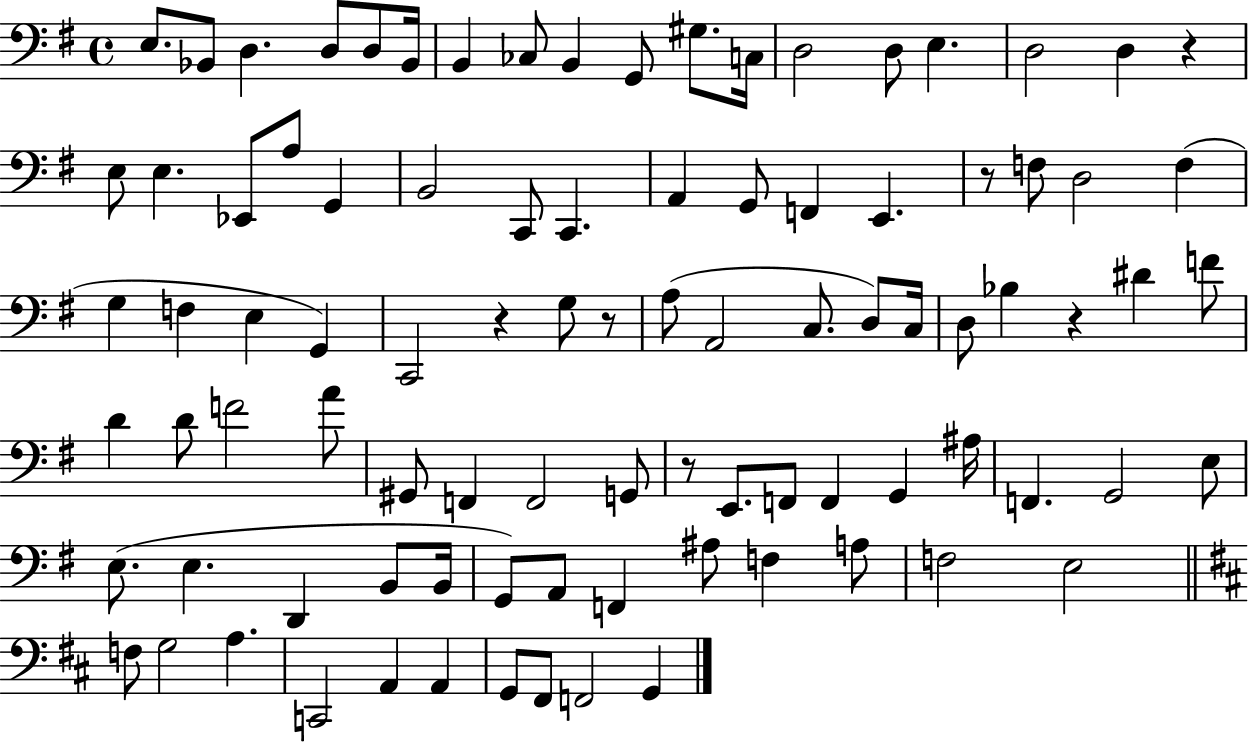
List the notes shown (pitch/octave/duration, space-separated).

E3/e. Bb2/e D3/q. D3/e D3/e Bb2/s B2/q Cb3/e B2/q G2/e G#3/e. C3/s D3/h D3/e E3/q. D3/h D3/q R/q E3/e E3/q. Eb2/e A3/e G2/q B2/h C2/e C2/q. A2/q G2/e F2/q E2/q. R/e F3/e D3/h F3/q G3/q F3/q E3/q G2/q C2/h R/q G3/e R/e A3/e A2/h C3/e. D3/e C3/s D3/e Bb3/q R/q D#4/q F4/e D4/q D4/e F4/h A4/e G#2/e F2/q F2/h G2/e R/e E2/e. F2/e F2/q G2/q A#3/s F2/q. G2/h E3/e E3/e. E3/q. D2/q B2/e B2/s G2/e A2/e F2/q A#3/e F3/q A3/e F3/h E3/h F3/e G3/h A3/q. C2/h A2/q A2/q G2/e F#2/e F2/h G2/q